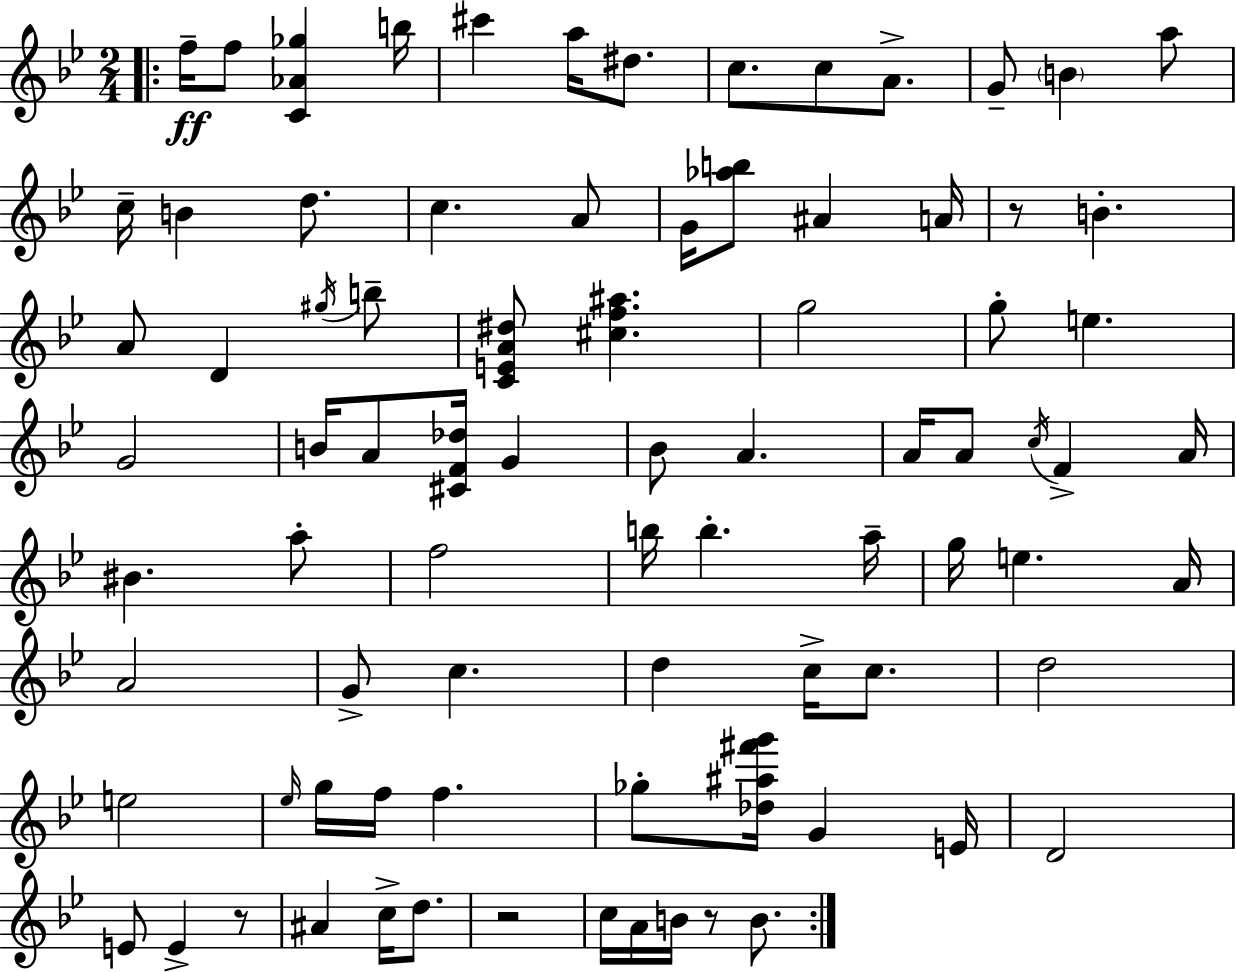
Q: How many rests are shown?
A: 4